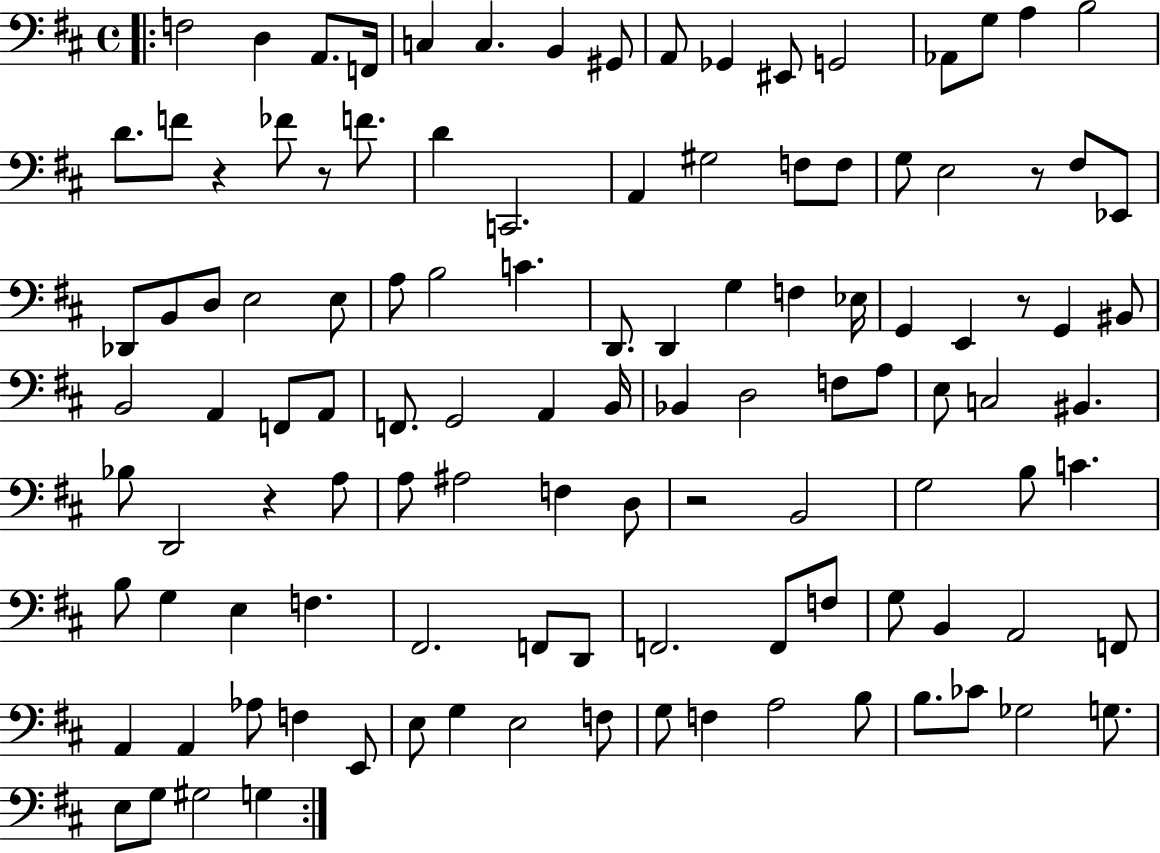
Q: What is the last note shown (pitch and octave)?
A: G3